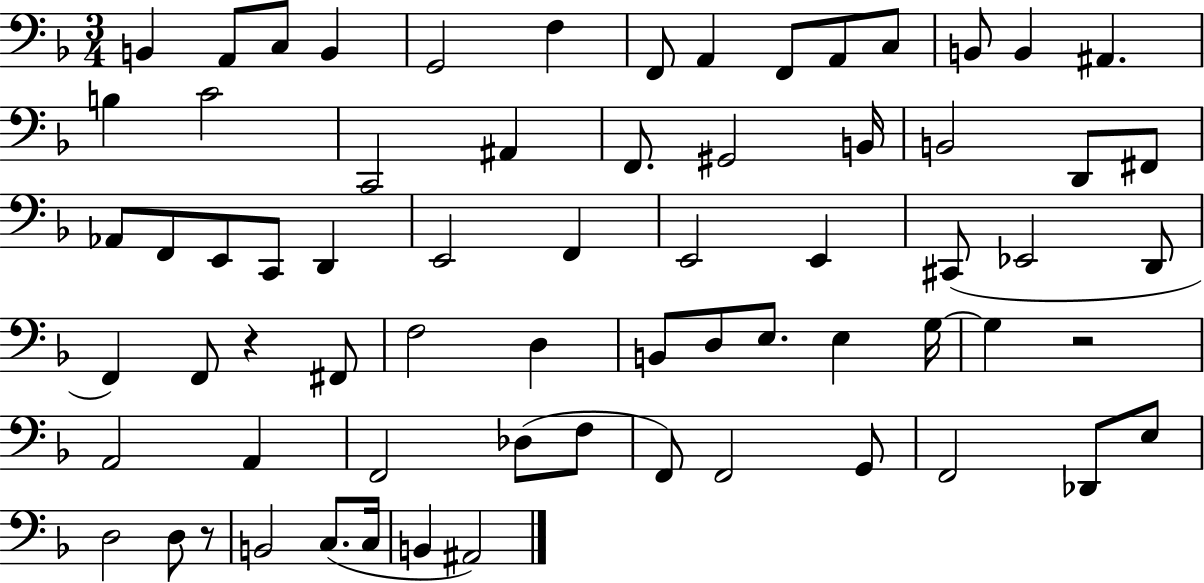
{
  \clef bass
  \numericTimeSignature
  \time 3/4
  \key f \major
  b,4 a,8 c8 b,4 | g,2 f4 | f,8 a,4 f,8 a,8 c8 | b,8 b,4 ais,4. | \break b4 c'2 | c,2 ais,4 | f,8. gis,2 b,16 | b,2 d,8 fis,8 | \break aes,8 f,8 e,8 c,8 d,4 | e,2 f,4 | e,2 e,4 | cis,8( ees,2 d,8 | \break f,4) f,8 r4 fis,8 | f2 d4 | b,8 d8 e8. e4 g16~ | g4 r2 | \break a,2 a,4 | f,2 des8( f8 | f,8) f,2 g,8 | f,2 des,8 e8 | \break d2 d8 r8 | b,2 c8.( c16 | b,4 ais,2) | \bar "|."
}